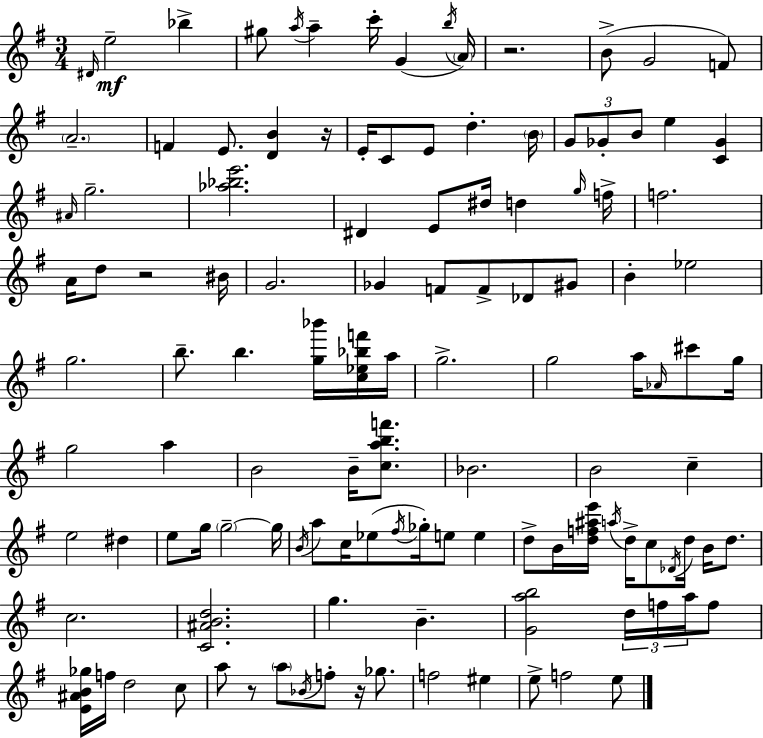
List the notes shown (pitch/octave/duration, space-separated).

{D#4/s} E5/h Bb5/q G#5/e {A5/s} A5/q C6/s G4/q {B5/s} A4/s R/h. B4/e G4/h F4/e A4/h. F4/q E4/e. [D4,B4]/q R/s E4/s C4/e E4/e D5/q. B4/s 3(G4/e Gb4/e B4/e) E5/q [C4,Gb4]/q {A#4/s} G5/h. [Ab5,Bb5,E6]/h. D#4/q E4/e D#5/s D5/q {G5/s} F5/s F5/h. A4/s D5/e R/h B#4/s G4/h. Gb4/q F4/e F4/e Db4/e G#4/e B4/q Eb5/h G5/h. B5/e. B5/q. [G5,Bb6]/s [C5,Eb5,Bb5,F6]/s A5/s G5/h. G5/h A5/s {Ab4/s} C#6/e G5/s G5/h A5/q B4/h B4/s [C5,A5,B5,F6]/e. Bb4/h. B4/h C5/q E5/h D#5/q E5/e G5/s G5/h G5/s {B4/s} A5/e C5/s Eb5/e {F#5/s} Gb5/s E5/e E5/q D5/e B4/s [D5,F5,A#5,E6]/s {A5/s} D5/s C5/e {Db4/s} D5/s B4/s D5/e. C5/h. [C4,A#4,B4,D5]/h. G5/q. B4/q. [G4,A5,B5]/h 3(D5/s F5/s A5/s) F5/e [E4,A#4,B4,Gb5]/s F5/s D5/h C5/e A5/e R/e A5/e {Bb4/s} F5/e R/s Gb5/e. F5/h E#5/q E5/e F5/h E5/e